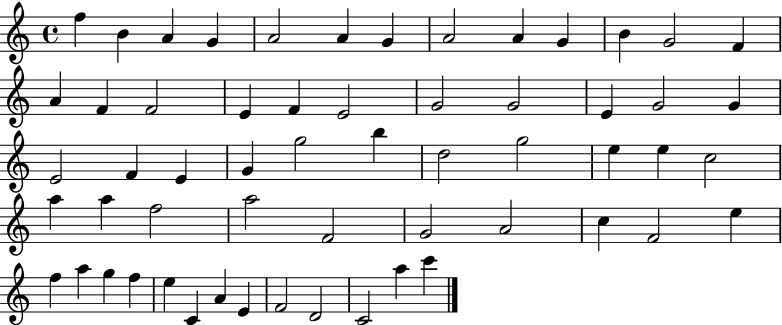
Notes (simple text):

F5/q B4/q A4/q G4/q A4/h A4/q G4/q A4/h A4/q G4/q B4/q G4/h F4/q A4/q F4/q F4/h E4/q F4/q E4/h G4/h G4/h E4/q G4/h G4/q E4/h F4/q E4/q G4/q G5/h B5/q D5/h G5/h E5/q E5/q C5/h A5/q A5/q F5/h A5/h F4/h G4/h A4/h C5/q F4/h E5/q F5/q A5/q G5/q F5/q E5/q C4/q A4/q E4/q F4/h D4/h C4/h A5/q C6/q